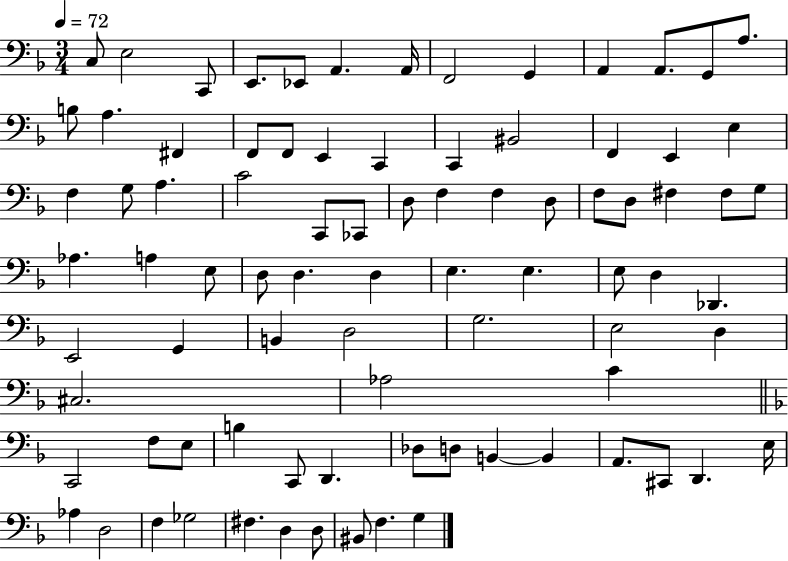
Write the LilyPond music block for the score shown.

{
  \clef bass
  \numericTimeSignature
  \time 3/4
  \key f \major
  \tempo 4 = 72
  c8 e2 c,8 | e,8. ees,8 a,4. a,16 | f,2 g,4 | a,4 a,8. g,8 a8. | \break b8 a4. fis,4 | f,8 f,8 e,4 c,4 | c,4 bis,2 | f,4 e,4 e4 | \break f4 g8 a4. | c'2 c,8 ces,8 | d8 f4 f4 d8 | f8 d8 fis4 fis8 g8 | \break aes4. a4 e8 | d8 d4. d4 | e4. e4. | e8 d4 des,4. | \break e,2 g,4 | b,4 d2 | g2. | e2 d4 | \break cis2. | aes2 c'4 | \bar "||" \break \key f \major c,2 f8 e8 | b4 c,8 d,4. | des8 d8 b,4~ b,4 | a,8. cis,8 d,4. e16 | \break aes4 d2 | f4 ges2 | fis4. d4 d8 | bis,8 f4. g4 | \break \bar "|."
}